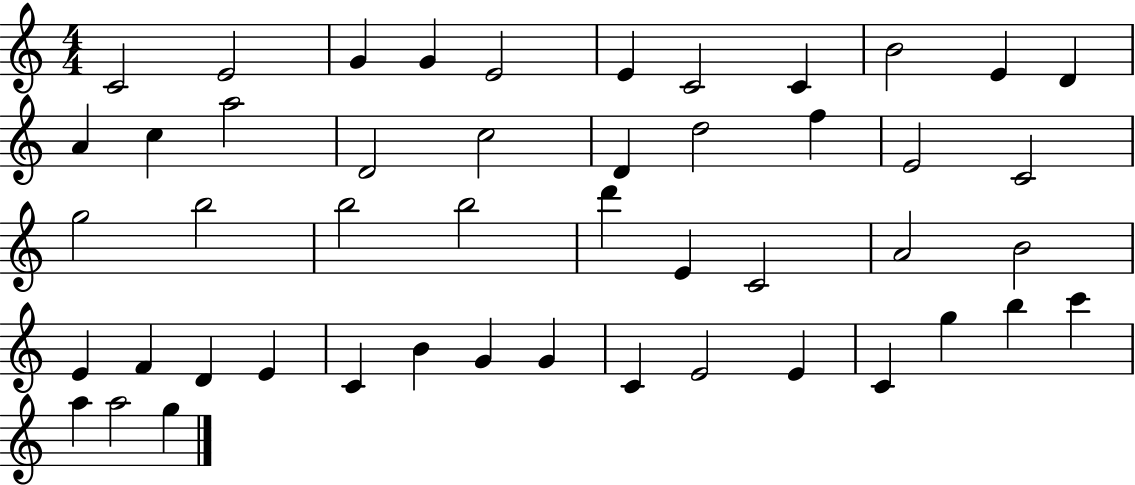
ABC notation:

X:1
T:
M:4/4
L:1/8
K:C
C4 E4 | G2 G2 E4 | E2 C4 C2 | B4 E2 D2 |
A2 c2 a4 | D4 c4 | D2 d4 f2 | E4 C4 |
g4 b4 | b4 b4 | d'2 E2 C4 | A4 B4 |
E2 F2 D2 E2 | C2 B2 G2 G2 | C2 E4 E2 | C2 g2 b2 c'2 |
a2 a4 g2 |]